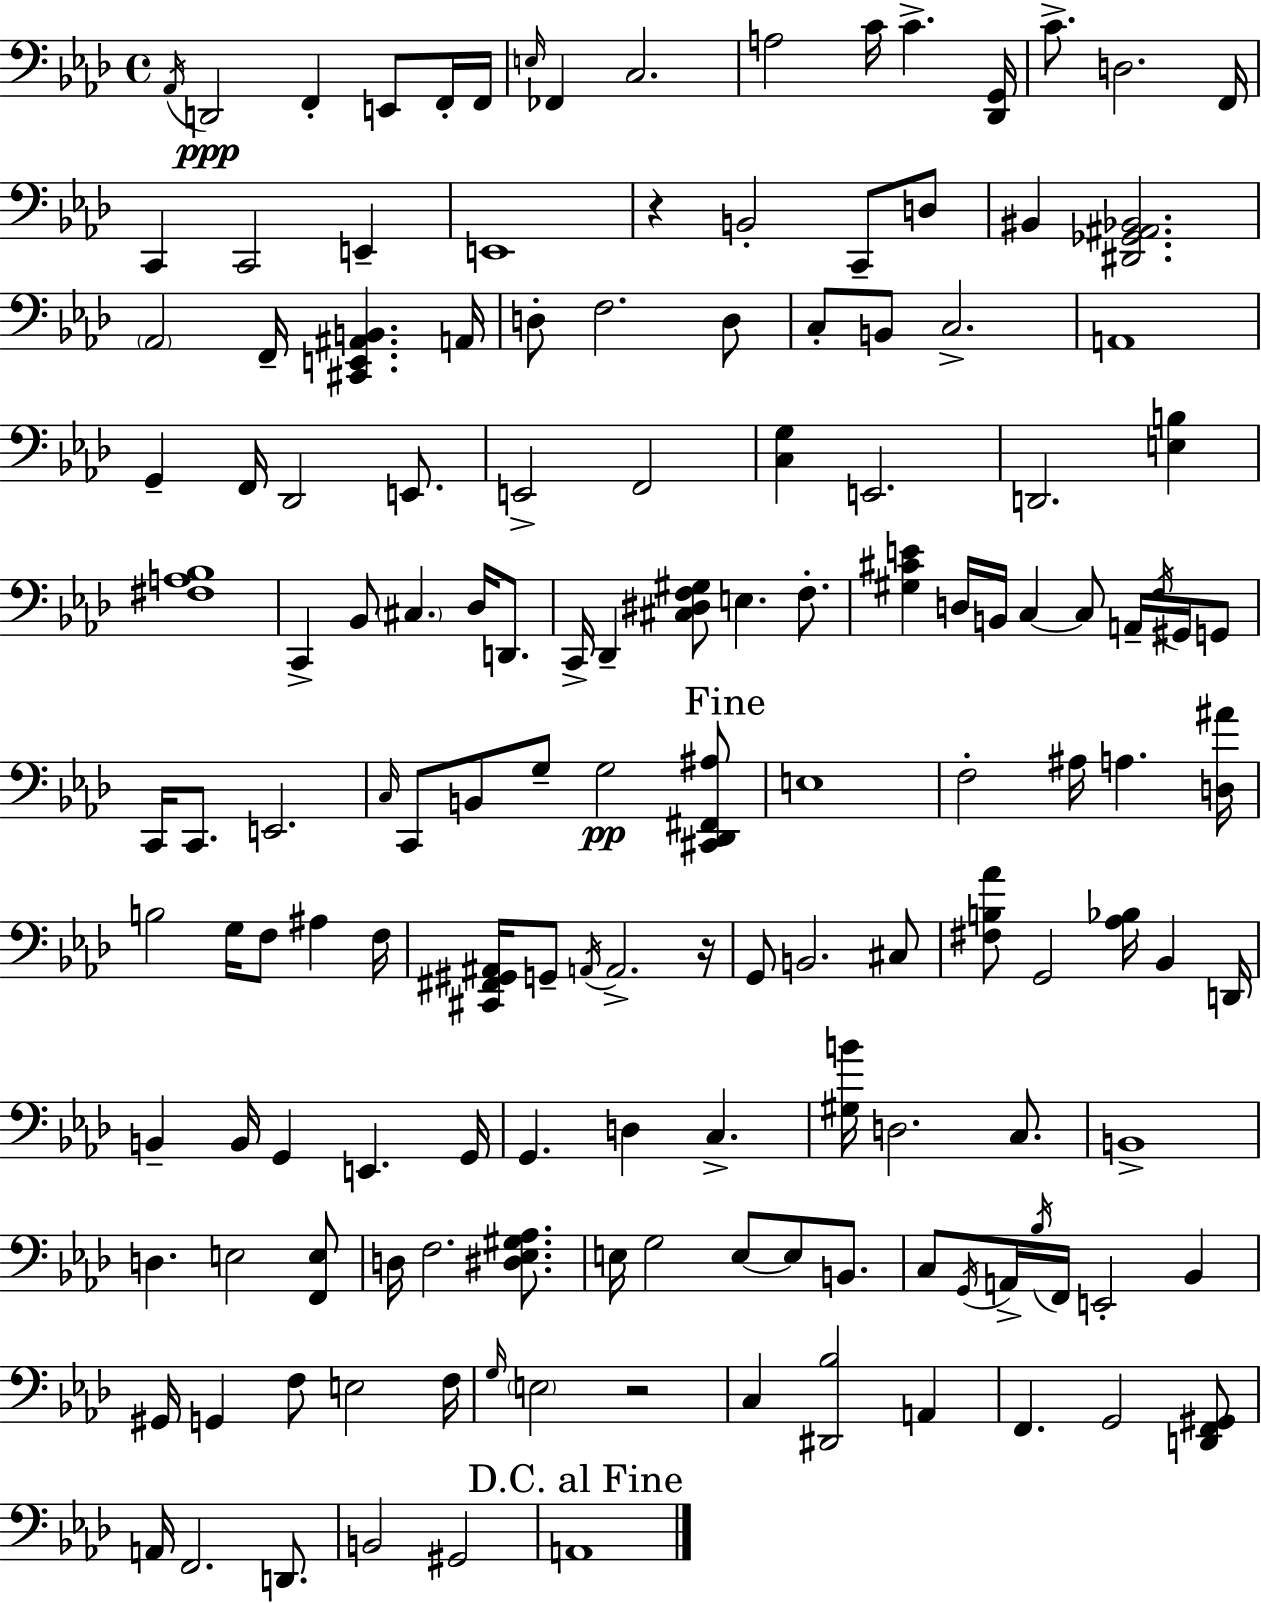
{
  \clef bass
  \time 4/4
  \defaultTimeSignature
  \key f \minor
  \acciaccatura { aes,16 }\ppp d,2 f,4-. e,8 f,16-. f,16 | \grace { e16 } fes,4 c2. | a2 c'16 c'4.-> <des, g,>16 | c'8.-> d2. f,16 | \break c,4 c,2 e,4-- | e,1 | r4 b,2-. c,8-- d8 | bis,4 <dis, ges, ais, bes,>2. | \break \parenthesize aes,2 f,16-- <cis, e, ais, b,>4. a,16 | d8-. f2. d8 | c8-. b,8 c2.-> | a,1 | \break g,4-- f,16 des,2 e,8. | e,2-> f,2 | <c g>4 e,2. | d,2. <e b>4 | \break <fis a bes>1 | c,4-> bes,8 \parenthesize cis4. des16 d,8. | c,16-> des,4-- <cis dis f gis>8 e4. f8.-. | <gis cis' e'>4 d16 b,16 c4~ c8 a,16-- \acciaccatura { f16 } gis,16 g,8 | \break c,16 c,8. e,2. | \grace { c16 } c,8 b,8 g8-- g2\pp <cis, des, fis, ais>8 | \once \override Score.RehearsalMark.break-visibility = #begin-of-line-invisible \once \override Score.RehearsalMark.self-alignment-X = #RIGHT \mark "Fine" e1 | f2-. ais16 a4. <d ais'>16 | \break b2 g16 f8 ais4 f16 | <cis, fis, gis, ais,>16 g,8-- \acciaccatura { a,16 } a,2.-> r16 | g,8 b,2. cis8 | <fis b aes'>8 g,2 <aes bes>16 bes,4 d,16 | \break b,4-- b,16 g,4 e,4. g,16 | g,4. d4 c4.-> | <gis b'>16 d2. c8. | b,1-> | \break d4. e2 <f, e>8 | d16 f2. <dis ees gis aes>8. | e16 g2 e8~ e8 b,8. | c8 \acciaccatura { g,16 } a,16-> \acciaccatura { bes16 } f,16 e,2-. bes,4 | \break gis,16 g,4 f8 e2 f16 | \grace { g16 } \parenthesize e2 r2 | c4 <dis, bes>2 a,4 | f,4. g,2 <d, f, gis,>8 | \break a,16 f,2. d,8. | b,2 gis,2 | a,1 | \once \override Score.RehearsalMark.break-visibility = #begin-of-line-invisible \once \override Score.RehearsalMark.self-alignment-X = #RIGHT \mark "D.C. al Fine" \bar "|."
}